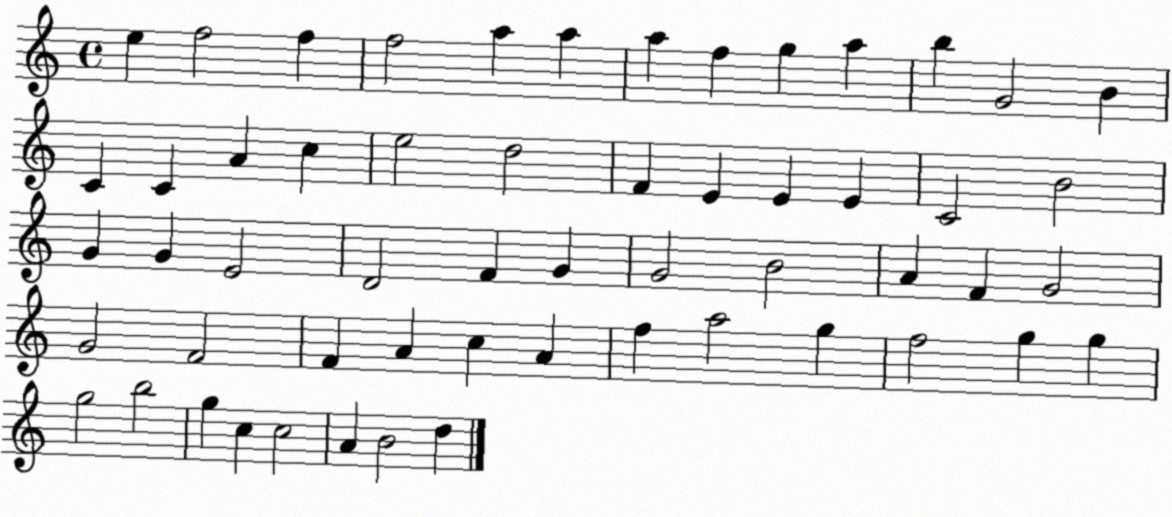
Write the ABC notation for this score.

X:1
T:
M:C
L:1/8
K:C
e2 f4 f2 | f4 a2 a2 | a2 f2 g2 a2 | b2 G4 B2 |
C2 C2 A2 c2 | e4 d4 | F2 E2 E2 E2 | C4 B4 |
G2 G2 E4 | D4 F2 G2 | G4 B4 | A2 F2 G4 |
G4 F4 | F2 A2 c2 A2 | f2 a4 g2 | f4 g2 g2 |
g4 b4 | g2 c2 c4 | A2 B4 d2 |]